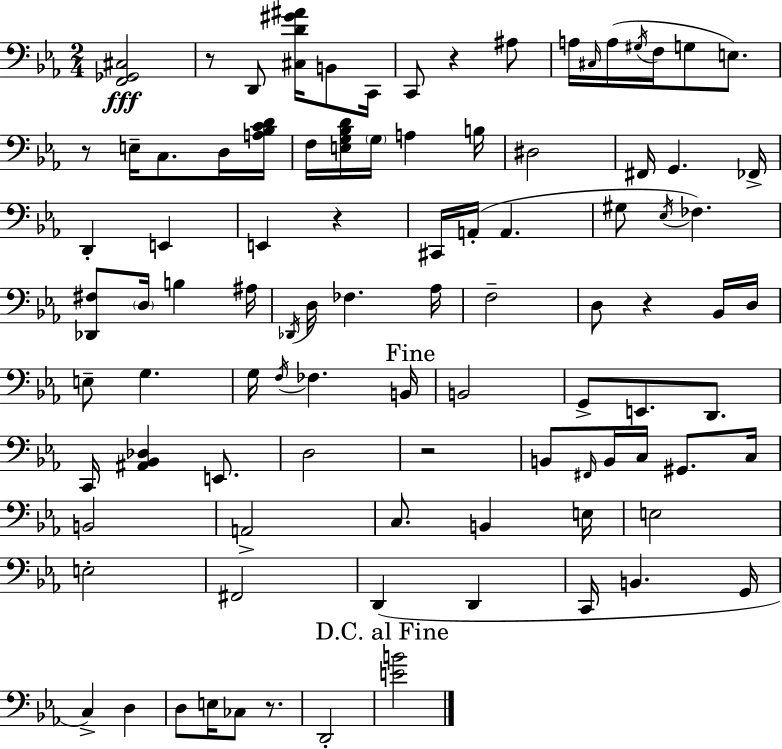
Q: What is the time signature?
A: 2/4